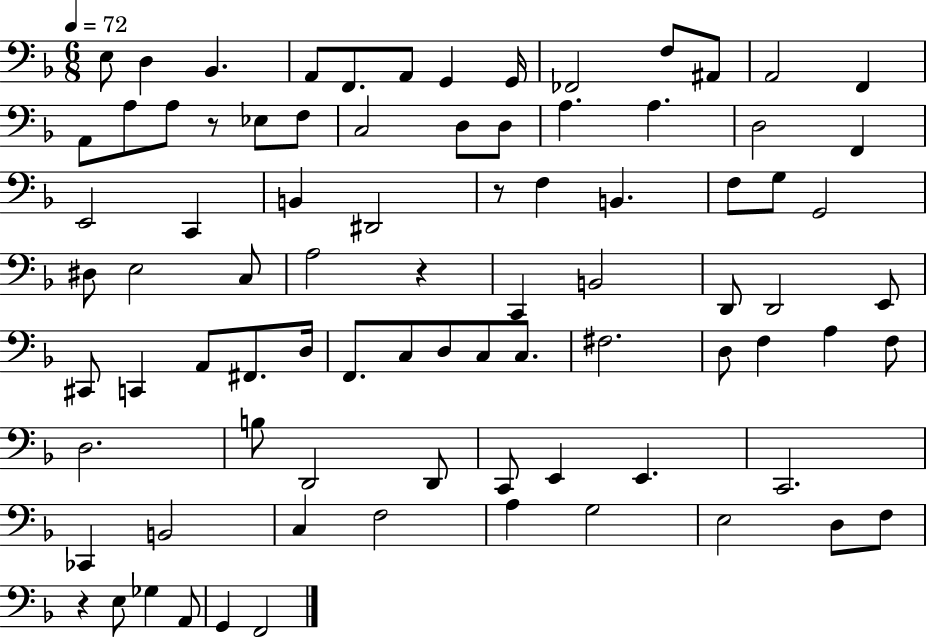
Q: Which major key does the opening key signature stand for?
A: F major